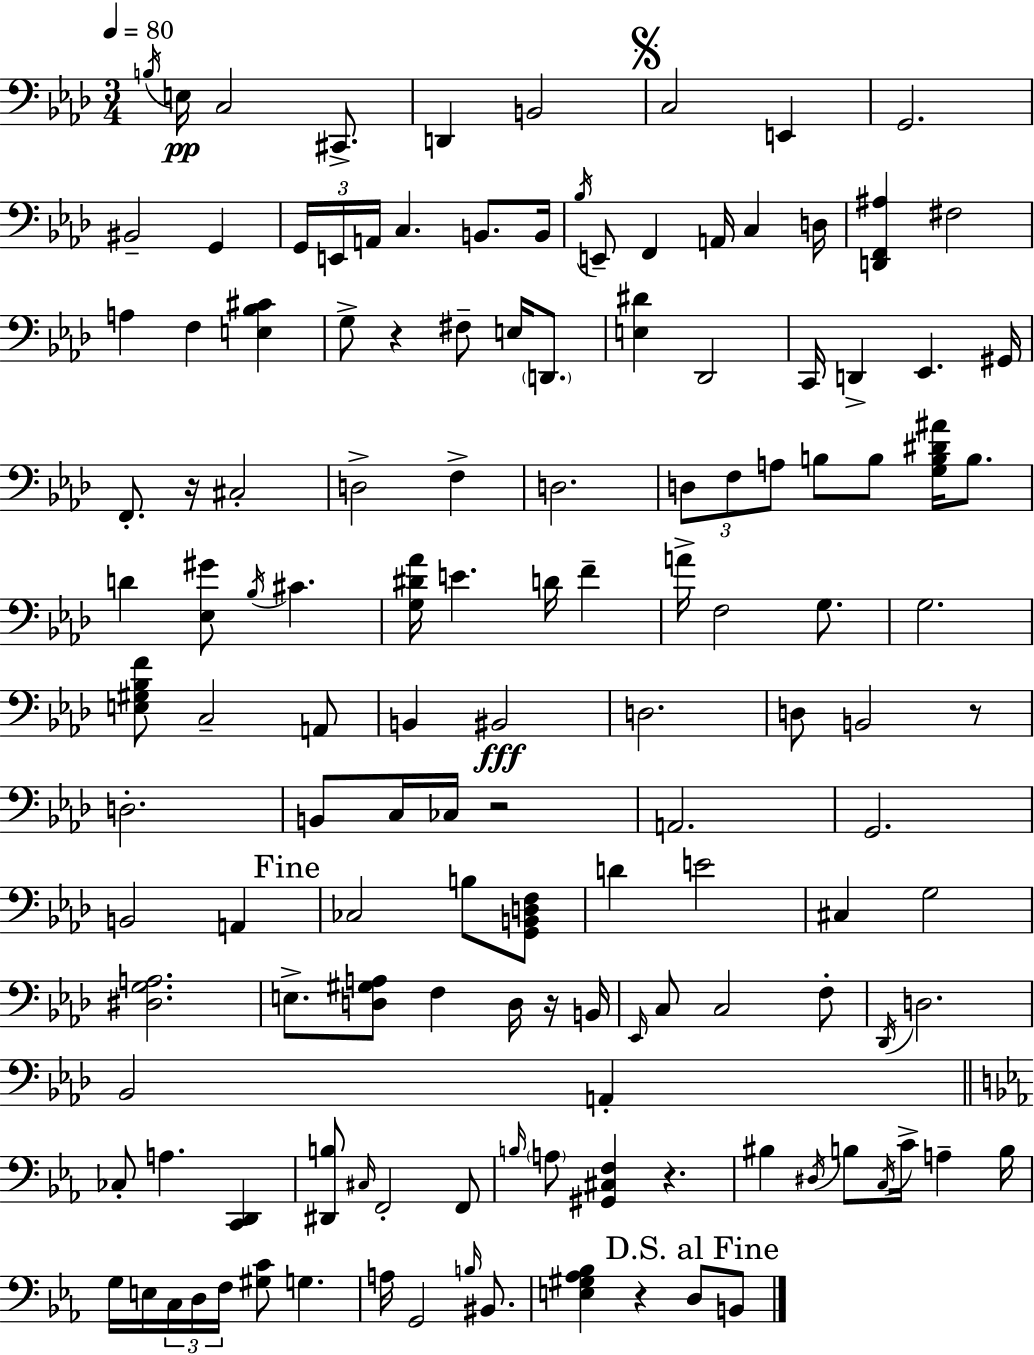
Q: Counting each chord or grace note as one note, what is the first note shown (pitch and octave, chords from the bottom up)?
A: B3